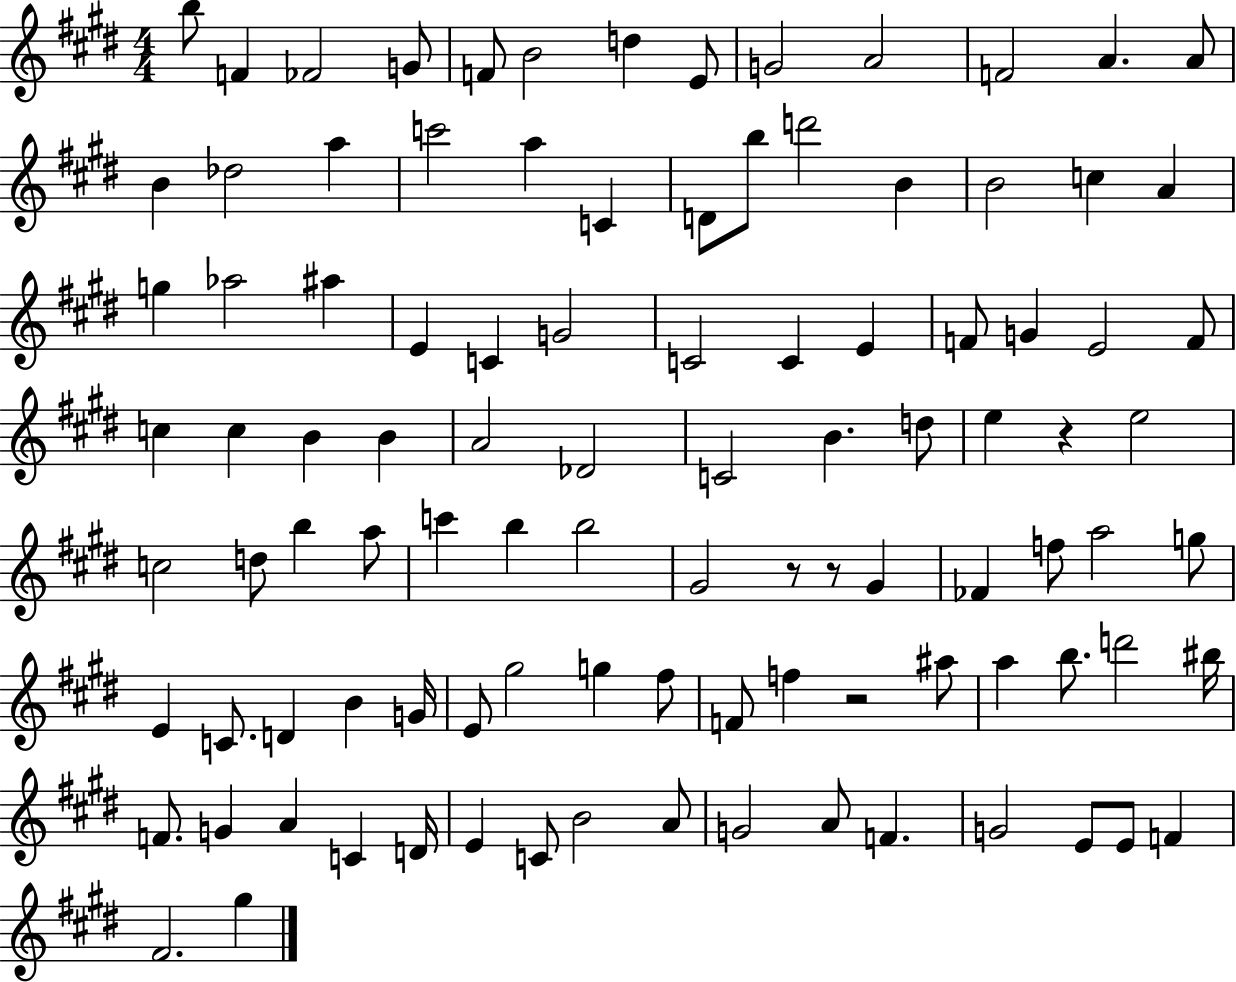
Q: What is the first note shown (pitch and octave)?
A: B5